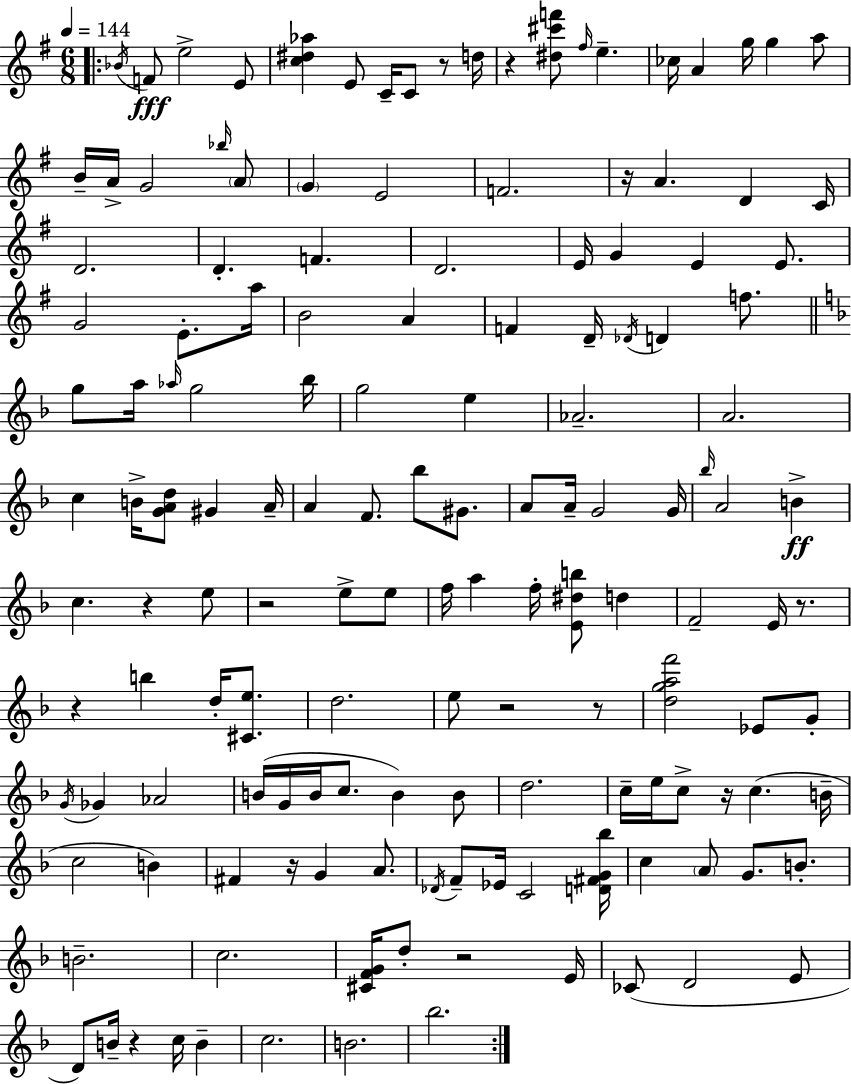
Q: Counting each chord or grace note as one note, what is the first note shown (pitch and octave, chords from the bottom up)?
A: Bb4